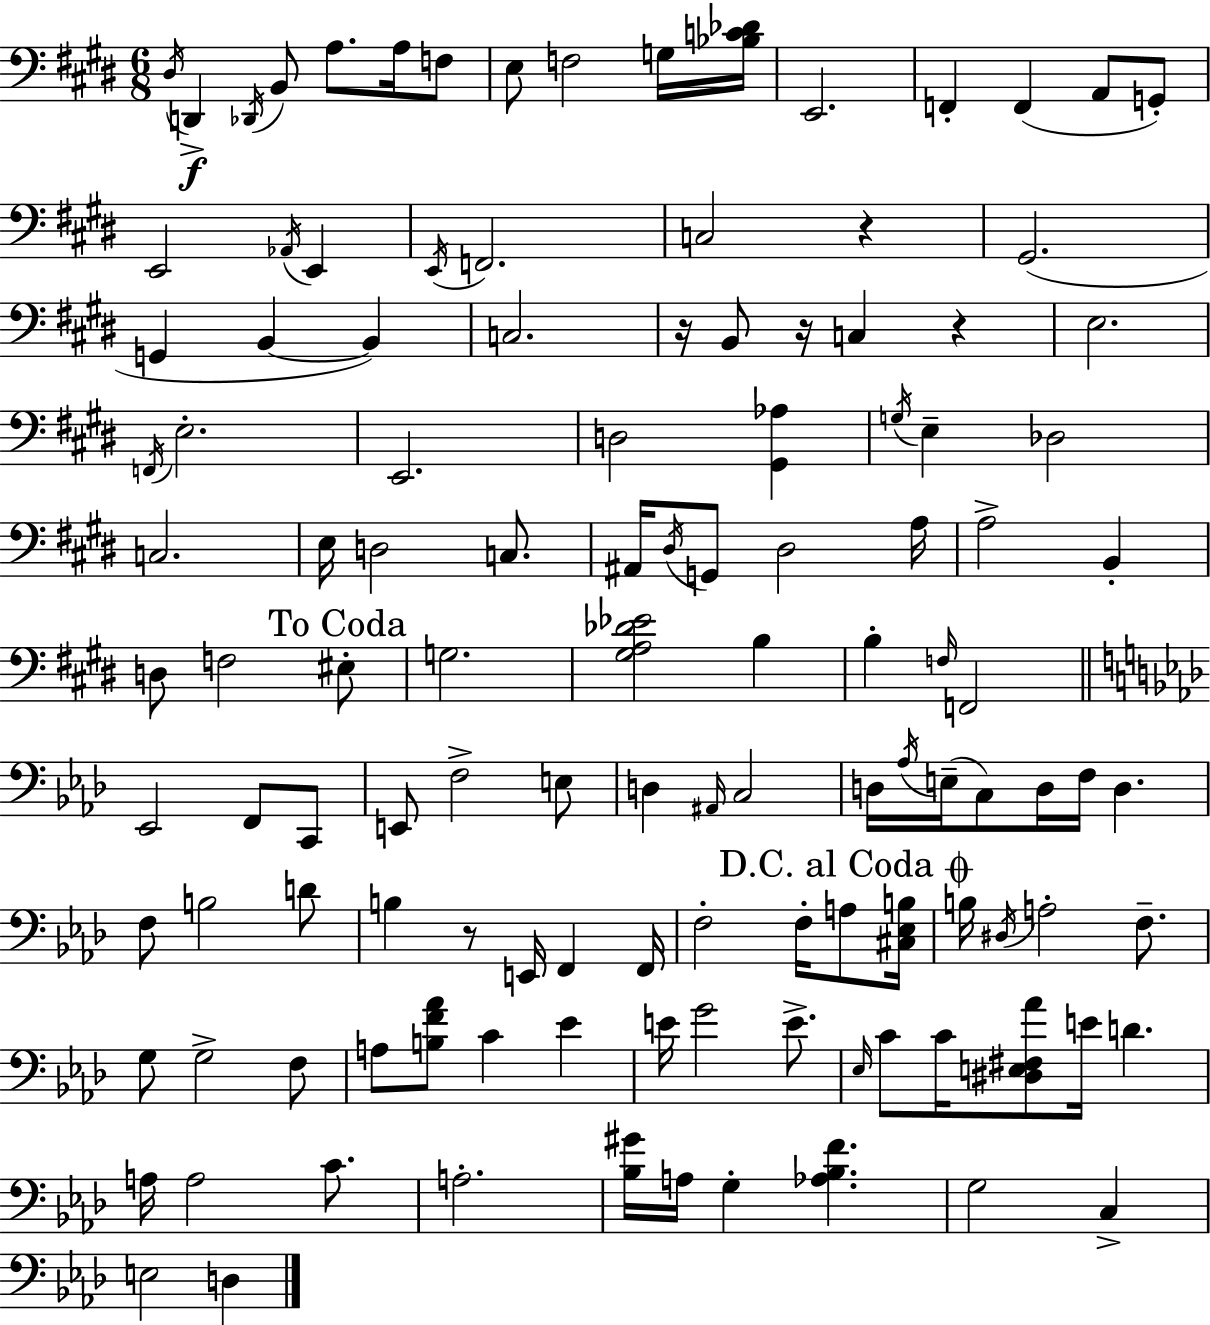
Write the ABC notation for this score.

X:1
T:
M:6/8
L:1/8
K:E clef=bass
{/D,/2} !f!!accent!=D,,2 {/_D,,/2} B,, A,3/2 A,/2 =F, | E, =F,4 =G,/2 [_B,=C_D]/2 | E,,6 | .=F,,2 (=F,,2 A,, .=G,,) |
E,,4 {/_A,,/2} E,,2 | {/E,,/2} =F,,6 | =C,4 z2 | (G,,6 |
=G,,2 B,,2- B,,2) | =C,6 | z/2 B,, z/2 =C,2 z2 | E,6 |
{/=F,,/2} .E,6 | E,,6 | =D,4 [G,,_A,]2 | {/=G,/2} !tenuto!E,2 _D,4 |
=C,6 | E,/2 =D,4 =C,3/2 | ^A,,/2 {/D,/2} =G,, D,4 =A,/2 | !accent!A,4 .B,,2 |
=D, =F,4 .^E, "^To Coda"| =G,6 | [G,A,_D_E]4 B,2 | .B,2 {=F,/2} =F,,4 ||
K:Fm clef=bass
E,,4 F,, C,, | =E,, !accent!F,4 =E, | =D,2 {^A,,/2} C,4 | =D,/2 {/A,/2} (!tenuto!=E,/2 C,) =D,/2 F,/2 =D,3 |
F, =B,4 =D | =B,2 z =E,,/2 F,,2 F,,/2 | .F,4 .F,/2 =A, [^C,E,=B,]/2 "^D.C. al Coda"| !coda!=B,/2 {/^D,/2} .=A,4 !tenuto!F,3/2 |
G, !accent!G,4 F, | =A, [=B,F_A] C2 E2 | =E/2 G4 !accent!=E3/2 | {E,/2} C C/2 [^D,=E,^F,A] =E/2 =D3 |
=A,/2 =A,4 C3/2 | .=A,6 | [B,^G]/2 =A,/2 .=G,2 [_A,B,F]3 | G,4 !accent!C,2 |
=E,4 =D,2 |]